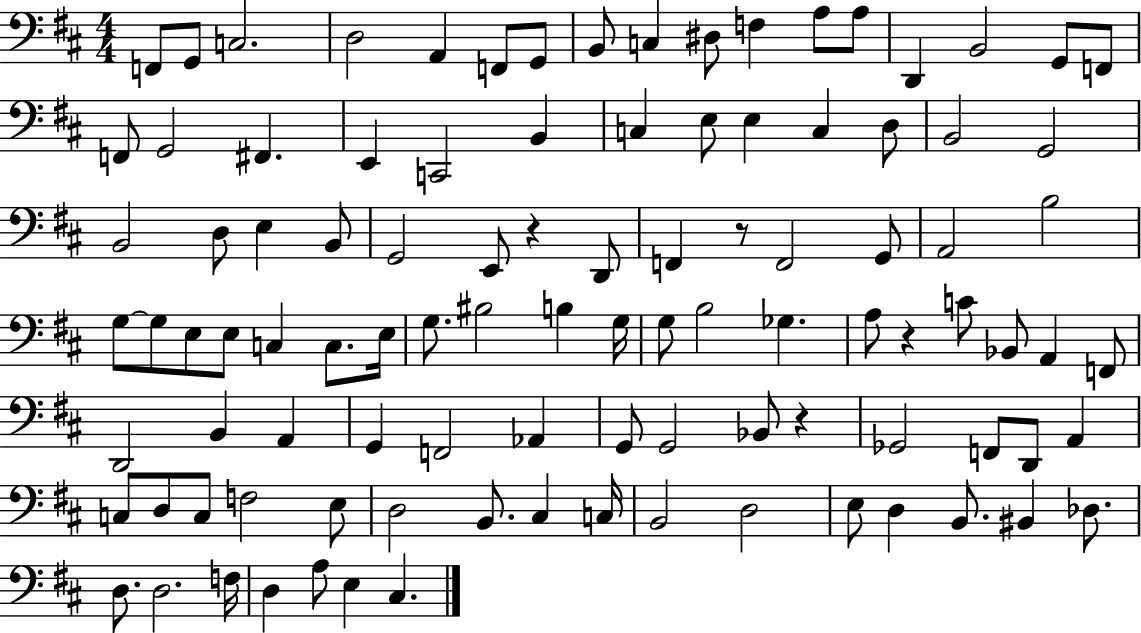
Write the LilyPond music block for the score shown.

{
  \clef bass
  \numericTimeSignature
  \time 4/4
  \key d \major
  f,8 g,8 c2. | d2 a,4 f,8 g,8 | b,8 c4 dis8 f4 a8 a8 | d,4 b,2 g,8 f,8 | \break f,8 g,2 fis,4. | e,4 c,2 b,4 | c4 e8 e4 c4 d8 | b,2 g,2 | \break b,2 d8 e4 b,8 | g,2 e,8 r4 d,8 | f,4 r8 f,2 g,8 | a,2 b2 | \break g8~ g8 e8 e8 c4 c8. e16 | g8. bis2 b4 g16 | g8 b2 ges4. | a8 r4 c'8 bes,8 a,4 f,8 | \break d,2 b,4 a,4 | g,4 f,2 aes,4 | g,8 g,2 bes,8 r4 | ges,2 f,8 d,8 a,4 | \break c8 d8 c8 f2 e8 | d2 b,8. cis4 c16 | b,2 d2 | e8 d4 b,8. bis,4 des8. | \break d8. d2. f16 | d4 a8 e4 cis4. | \bar "|."
}